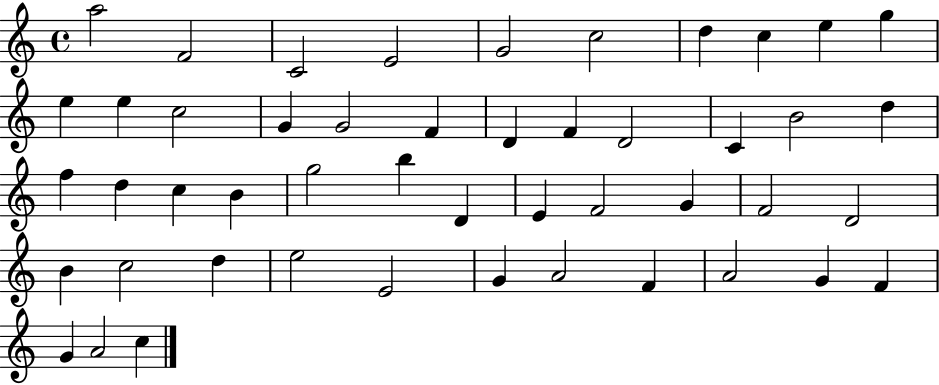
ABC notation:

X:1
T:
M:C
L:1/8
K:C
a4 F4 | C4 E4 | G4 c4 | d2 c2 e2 g2 |
e2 e2 c4 | G2 G4 F2 | D2 F2 D4 | C2 B4 d2 |
f2 d2 c2 B2 | g4 b2 D2 | E2 F4 G2 | F4 D4 |
B2 c4 d2 | e4 E4 | G2 A4 F2 | A4 G2 F2 |
G2 A4 c2 |]